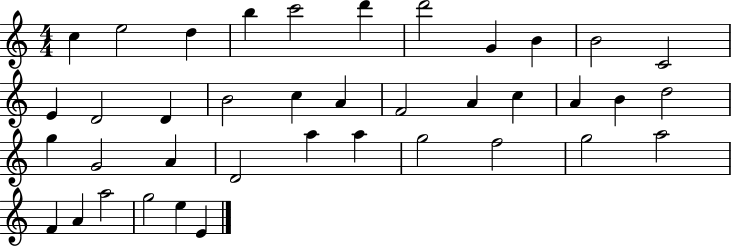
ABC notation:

X:1
T:
M:4/4
L:1/8
K:C
c2 e4 d2 | b2 c'4 d'2 | d'4 G2 B2 | B4 C4 |
E2 D4 D2 | B4 c2 A2 | F4 A2 c2 | A2 B2 d4 |
g2 G4 A2 | D4 a2 a2 | g4 f4 | g4 a4 |
F2 A2 a4 | g4 e2 E2 |]